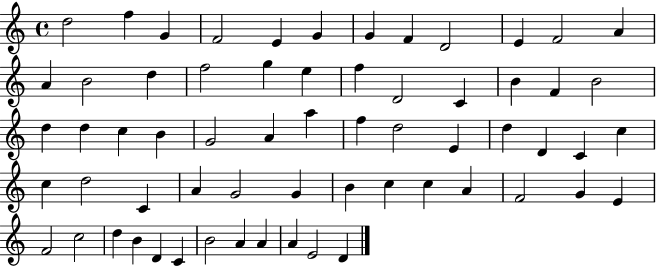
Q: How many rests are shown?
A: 0